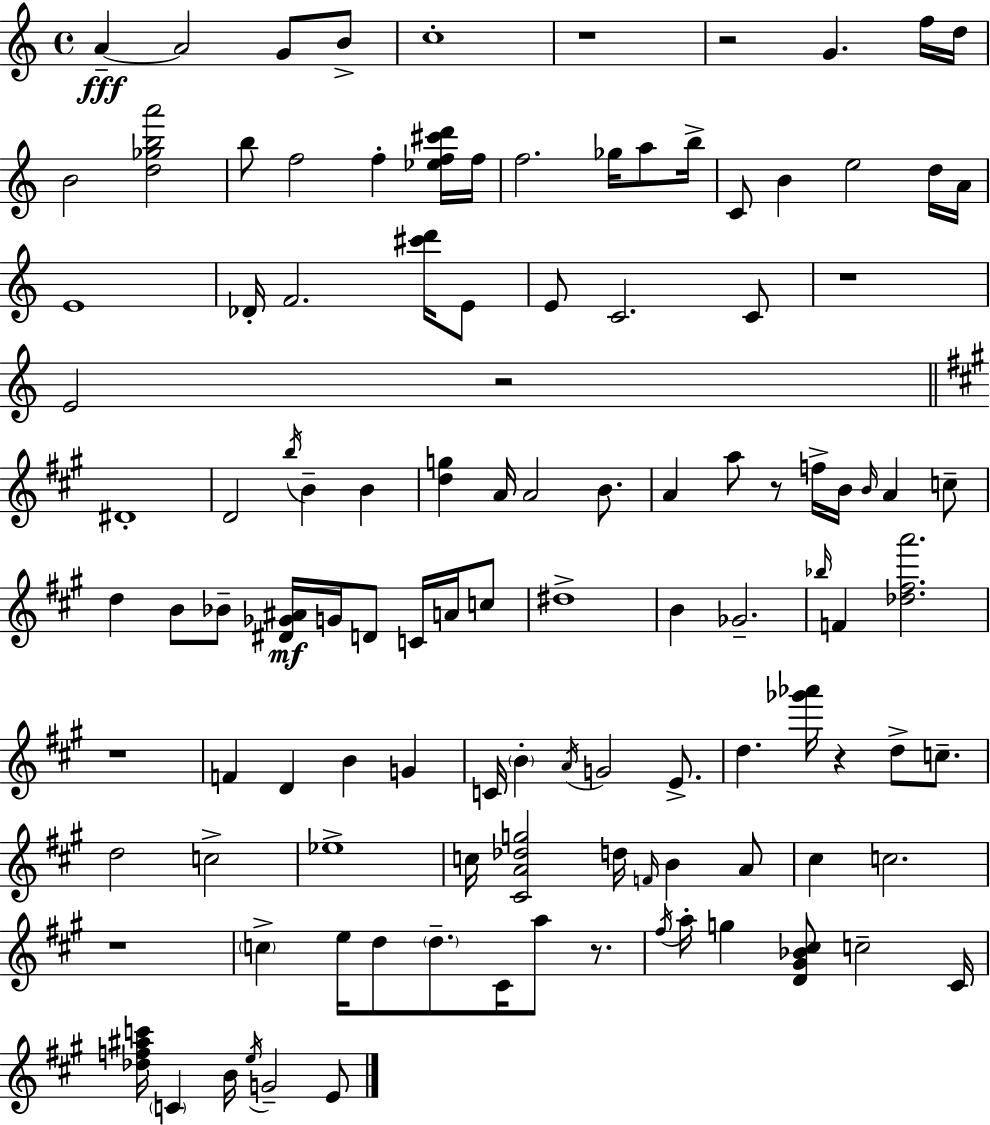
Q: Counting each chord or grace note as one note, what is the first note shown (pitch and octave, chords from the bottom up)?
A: A4